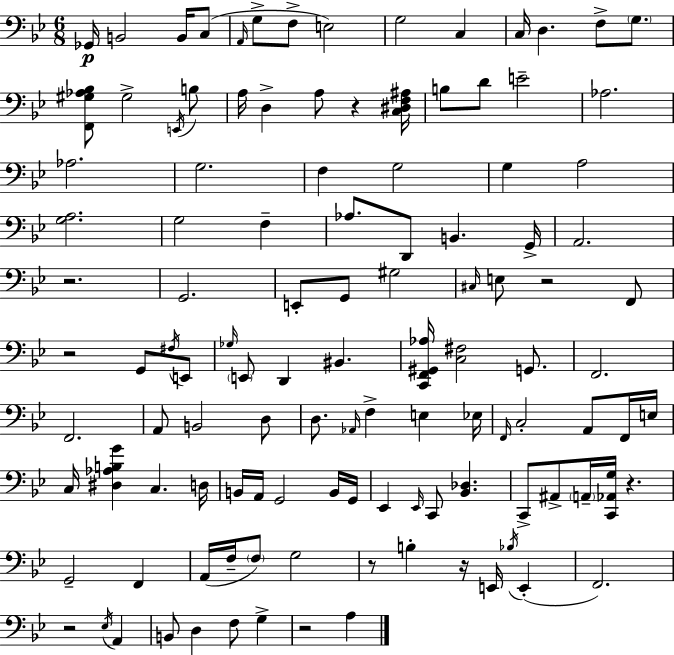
Gb2/s B2/h B2/s C3/e {A2/s} G3/e F3/e E3/h G3/h C3/q C3/s D3/q. F3/e G3/e. [F2,G#3,Ab3,Bb3]/e G#3/h {E2/s} B3/e A3/s D3/q A3/e R/q [C3,D#3,F3,A#3]/s B3/e D4/e E4/h Ab3/h. Ab3/h. G3/h. F3/q G3/h G3/q A3/h [G3,A3]/h. G3/h F3/q Ab3/e. D2/e B2/q. G2/s A2/h. R/h. G2/h. E2/e G2/e G#3/h {C#3/s} E3/e R/h F2/e R/h G2/e {F#3/s} E2/e {Gb3/s} E2/e D2/q B#2/q. [C2,F2,G#2,Ab3]/s [C3,F#3]/h G2/e. F2/h. F2/h. A2/e B2/h D3/e D3/e. {Ab2/s} F3/q E3/q Eb3/s {F2/s} C3/h A2/e F2/s E3/s C3/s [D#3,Ab3,B3,G4]/q C3/q. D3/s B2/s A2/s G2/h B2/s G2/s Eb2/q {Eb2/s} C2/e [Bb2,Db3]/q. C2/e A#2/e A2/s [C2,Ab2,G3]/s R/q. G2/h F2/q A2/s F3/s F3/e G3/h R/e B3/q R/s E2/s {Bb3/s} E2/q F2/h. R/h {Eb3/s} A2/q B2/e D3/q F3/e G3/q R/h A3/q